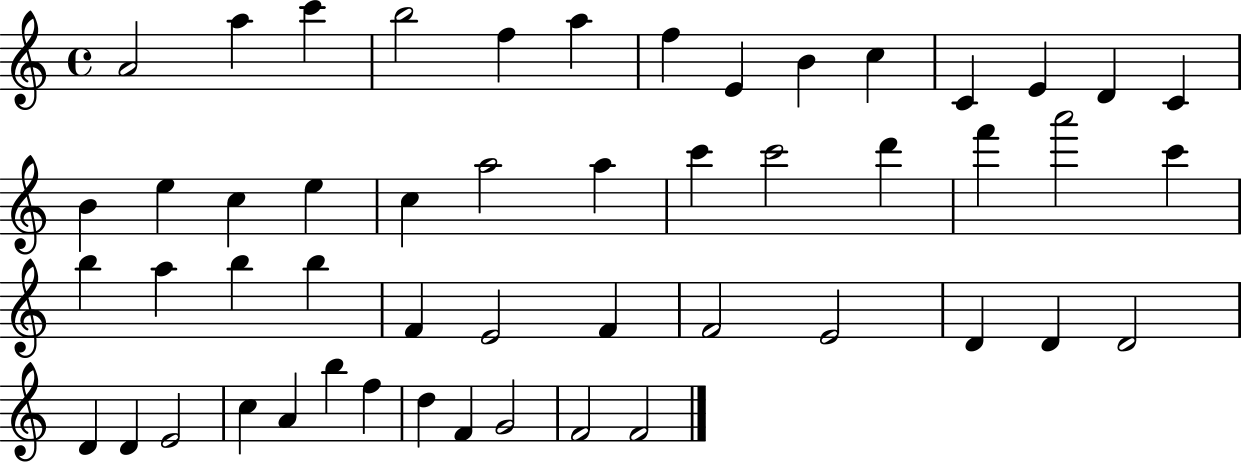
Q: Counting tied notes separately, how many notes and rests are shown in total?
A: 51